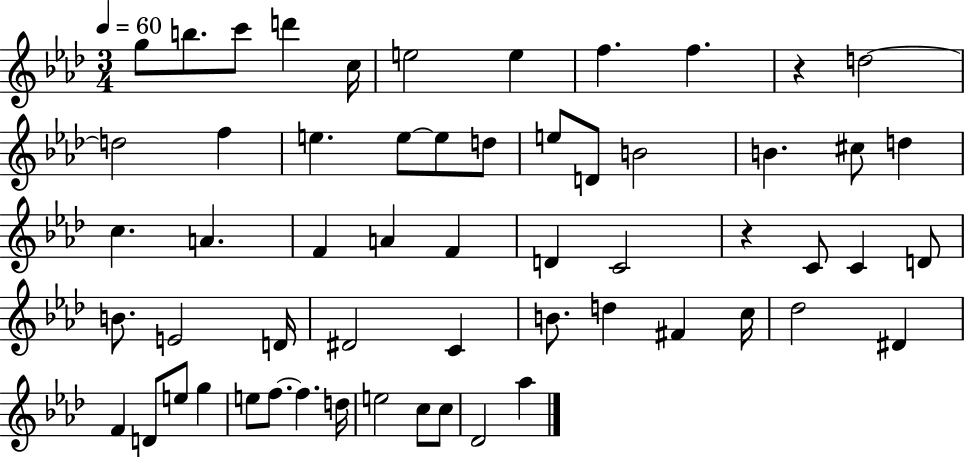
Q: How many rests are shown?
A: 2